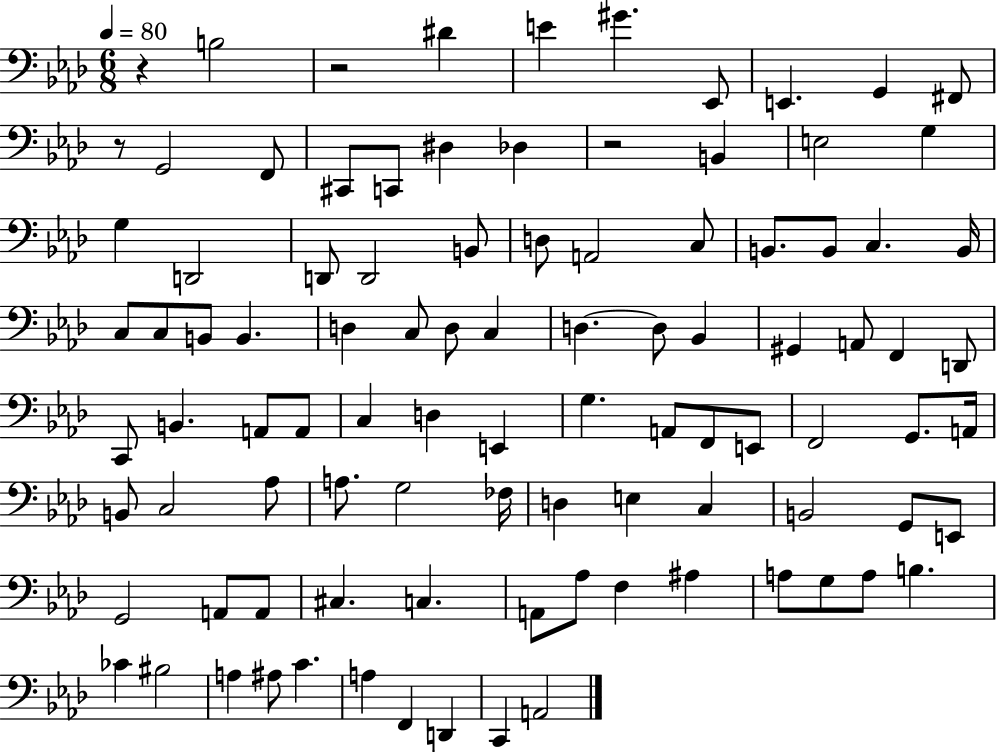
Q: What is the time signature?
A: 6/8